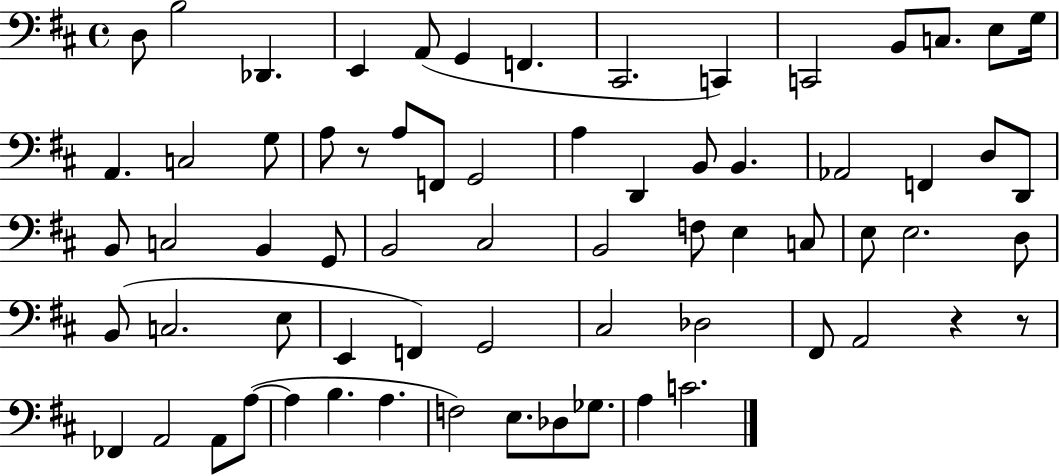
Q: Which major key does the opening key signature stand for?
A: D major